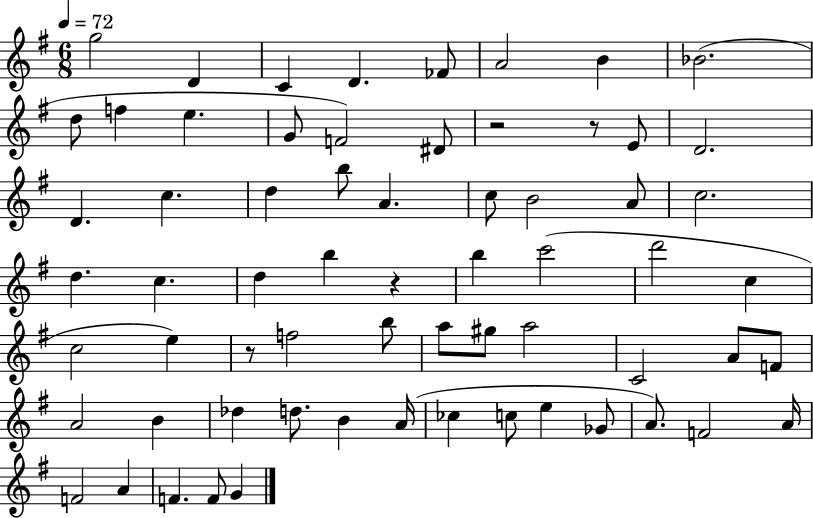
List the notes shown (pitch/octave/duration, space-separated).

G5/h D4/q C4/q D4/q. Fb4/e A4/h B4/q Bb4/h. D5/e F5/q E5/q. G4/e F4/h D#4/e R/h R/e E4/e D4/h. D4/q. C5/q. D5/q B5/e A4/q. C5/e B4/h A4/e C5/h. D5/q. C5/q. D5/q B5/q R/q B5/q C6/h D6/h C5/q C5/h E5/q R/e F5/h B5/e A5/e G#5/e A5/h C4/h A4/e F4/e A4/h B4/q Db5/q D5/e. B4/q A4/s Cb5/q C5/e E5/q Gb4/e A4/e. F4/h A4/s F4/h A4/q F4/q. F4/e G4/q